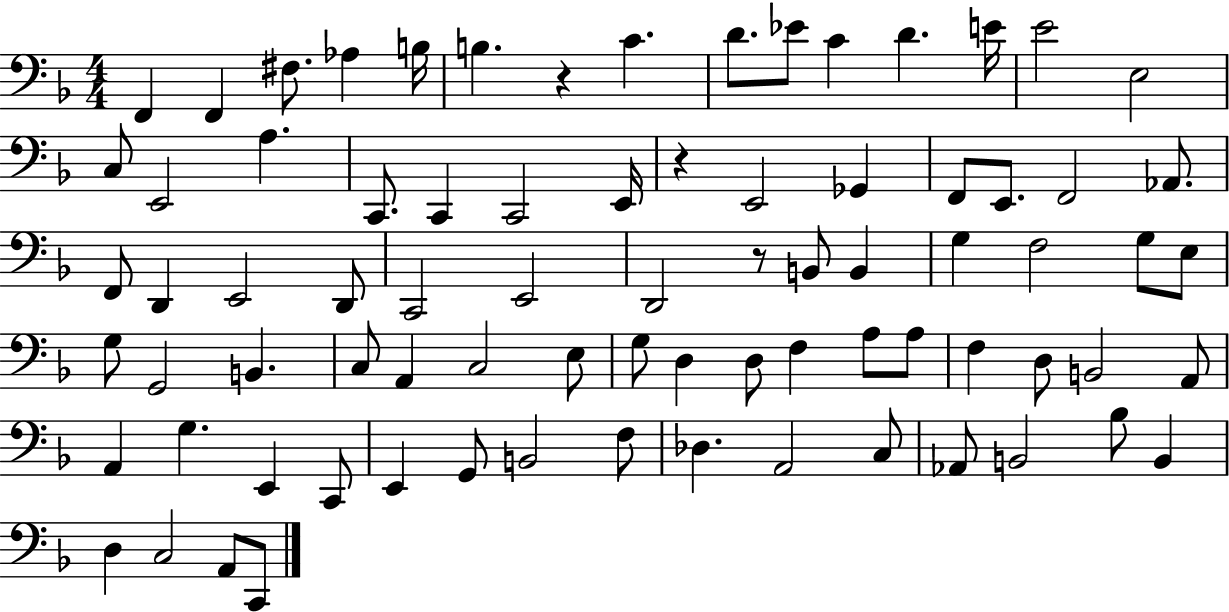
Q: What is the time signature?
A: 4/4